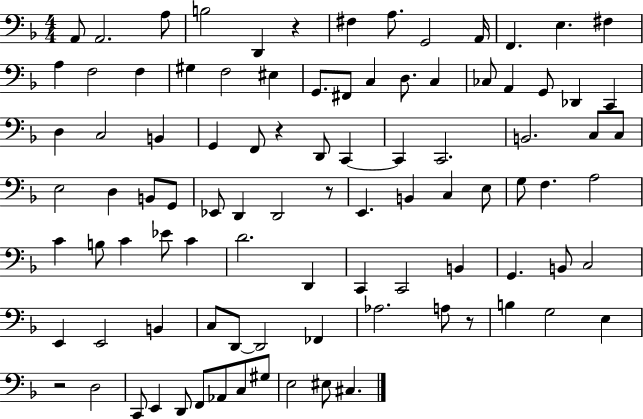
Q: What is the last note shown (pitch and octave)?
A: C#3